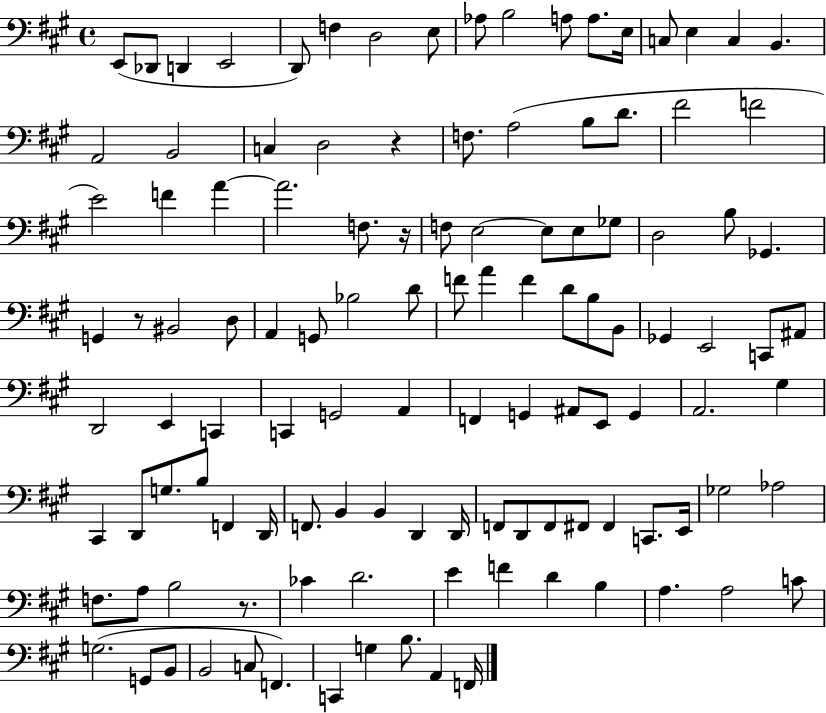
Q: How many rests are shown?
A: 4